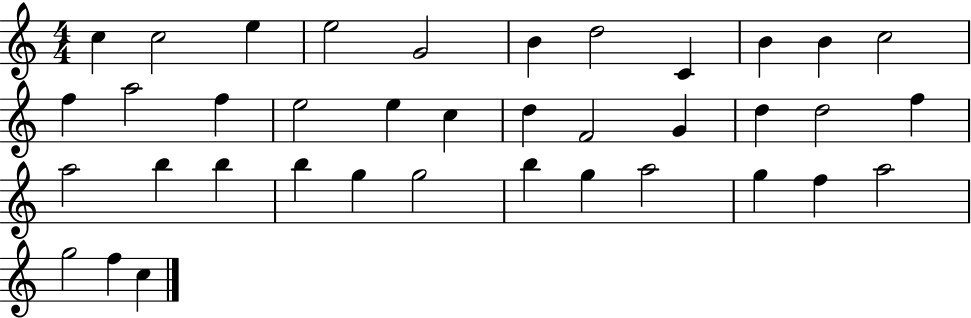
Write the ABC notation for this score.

X:1
T:
M:4/4
L:1/8
K:C
c2 c4 e2 | e4 G4 | B2 d4 C2 | B2 B2 c4 |
f2 a4 f2 | e4 e2 c2 | d2 F4 G2 | d2 d4 f2 |
a4 b2 b2 | b2 g2 g4 | b2 g2 a4 | g2 f2 a4 |
g4 f2 c2 |]